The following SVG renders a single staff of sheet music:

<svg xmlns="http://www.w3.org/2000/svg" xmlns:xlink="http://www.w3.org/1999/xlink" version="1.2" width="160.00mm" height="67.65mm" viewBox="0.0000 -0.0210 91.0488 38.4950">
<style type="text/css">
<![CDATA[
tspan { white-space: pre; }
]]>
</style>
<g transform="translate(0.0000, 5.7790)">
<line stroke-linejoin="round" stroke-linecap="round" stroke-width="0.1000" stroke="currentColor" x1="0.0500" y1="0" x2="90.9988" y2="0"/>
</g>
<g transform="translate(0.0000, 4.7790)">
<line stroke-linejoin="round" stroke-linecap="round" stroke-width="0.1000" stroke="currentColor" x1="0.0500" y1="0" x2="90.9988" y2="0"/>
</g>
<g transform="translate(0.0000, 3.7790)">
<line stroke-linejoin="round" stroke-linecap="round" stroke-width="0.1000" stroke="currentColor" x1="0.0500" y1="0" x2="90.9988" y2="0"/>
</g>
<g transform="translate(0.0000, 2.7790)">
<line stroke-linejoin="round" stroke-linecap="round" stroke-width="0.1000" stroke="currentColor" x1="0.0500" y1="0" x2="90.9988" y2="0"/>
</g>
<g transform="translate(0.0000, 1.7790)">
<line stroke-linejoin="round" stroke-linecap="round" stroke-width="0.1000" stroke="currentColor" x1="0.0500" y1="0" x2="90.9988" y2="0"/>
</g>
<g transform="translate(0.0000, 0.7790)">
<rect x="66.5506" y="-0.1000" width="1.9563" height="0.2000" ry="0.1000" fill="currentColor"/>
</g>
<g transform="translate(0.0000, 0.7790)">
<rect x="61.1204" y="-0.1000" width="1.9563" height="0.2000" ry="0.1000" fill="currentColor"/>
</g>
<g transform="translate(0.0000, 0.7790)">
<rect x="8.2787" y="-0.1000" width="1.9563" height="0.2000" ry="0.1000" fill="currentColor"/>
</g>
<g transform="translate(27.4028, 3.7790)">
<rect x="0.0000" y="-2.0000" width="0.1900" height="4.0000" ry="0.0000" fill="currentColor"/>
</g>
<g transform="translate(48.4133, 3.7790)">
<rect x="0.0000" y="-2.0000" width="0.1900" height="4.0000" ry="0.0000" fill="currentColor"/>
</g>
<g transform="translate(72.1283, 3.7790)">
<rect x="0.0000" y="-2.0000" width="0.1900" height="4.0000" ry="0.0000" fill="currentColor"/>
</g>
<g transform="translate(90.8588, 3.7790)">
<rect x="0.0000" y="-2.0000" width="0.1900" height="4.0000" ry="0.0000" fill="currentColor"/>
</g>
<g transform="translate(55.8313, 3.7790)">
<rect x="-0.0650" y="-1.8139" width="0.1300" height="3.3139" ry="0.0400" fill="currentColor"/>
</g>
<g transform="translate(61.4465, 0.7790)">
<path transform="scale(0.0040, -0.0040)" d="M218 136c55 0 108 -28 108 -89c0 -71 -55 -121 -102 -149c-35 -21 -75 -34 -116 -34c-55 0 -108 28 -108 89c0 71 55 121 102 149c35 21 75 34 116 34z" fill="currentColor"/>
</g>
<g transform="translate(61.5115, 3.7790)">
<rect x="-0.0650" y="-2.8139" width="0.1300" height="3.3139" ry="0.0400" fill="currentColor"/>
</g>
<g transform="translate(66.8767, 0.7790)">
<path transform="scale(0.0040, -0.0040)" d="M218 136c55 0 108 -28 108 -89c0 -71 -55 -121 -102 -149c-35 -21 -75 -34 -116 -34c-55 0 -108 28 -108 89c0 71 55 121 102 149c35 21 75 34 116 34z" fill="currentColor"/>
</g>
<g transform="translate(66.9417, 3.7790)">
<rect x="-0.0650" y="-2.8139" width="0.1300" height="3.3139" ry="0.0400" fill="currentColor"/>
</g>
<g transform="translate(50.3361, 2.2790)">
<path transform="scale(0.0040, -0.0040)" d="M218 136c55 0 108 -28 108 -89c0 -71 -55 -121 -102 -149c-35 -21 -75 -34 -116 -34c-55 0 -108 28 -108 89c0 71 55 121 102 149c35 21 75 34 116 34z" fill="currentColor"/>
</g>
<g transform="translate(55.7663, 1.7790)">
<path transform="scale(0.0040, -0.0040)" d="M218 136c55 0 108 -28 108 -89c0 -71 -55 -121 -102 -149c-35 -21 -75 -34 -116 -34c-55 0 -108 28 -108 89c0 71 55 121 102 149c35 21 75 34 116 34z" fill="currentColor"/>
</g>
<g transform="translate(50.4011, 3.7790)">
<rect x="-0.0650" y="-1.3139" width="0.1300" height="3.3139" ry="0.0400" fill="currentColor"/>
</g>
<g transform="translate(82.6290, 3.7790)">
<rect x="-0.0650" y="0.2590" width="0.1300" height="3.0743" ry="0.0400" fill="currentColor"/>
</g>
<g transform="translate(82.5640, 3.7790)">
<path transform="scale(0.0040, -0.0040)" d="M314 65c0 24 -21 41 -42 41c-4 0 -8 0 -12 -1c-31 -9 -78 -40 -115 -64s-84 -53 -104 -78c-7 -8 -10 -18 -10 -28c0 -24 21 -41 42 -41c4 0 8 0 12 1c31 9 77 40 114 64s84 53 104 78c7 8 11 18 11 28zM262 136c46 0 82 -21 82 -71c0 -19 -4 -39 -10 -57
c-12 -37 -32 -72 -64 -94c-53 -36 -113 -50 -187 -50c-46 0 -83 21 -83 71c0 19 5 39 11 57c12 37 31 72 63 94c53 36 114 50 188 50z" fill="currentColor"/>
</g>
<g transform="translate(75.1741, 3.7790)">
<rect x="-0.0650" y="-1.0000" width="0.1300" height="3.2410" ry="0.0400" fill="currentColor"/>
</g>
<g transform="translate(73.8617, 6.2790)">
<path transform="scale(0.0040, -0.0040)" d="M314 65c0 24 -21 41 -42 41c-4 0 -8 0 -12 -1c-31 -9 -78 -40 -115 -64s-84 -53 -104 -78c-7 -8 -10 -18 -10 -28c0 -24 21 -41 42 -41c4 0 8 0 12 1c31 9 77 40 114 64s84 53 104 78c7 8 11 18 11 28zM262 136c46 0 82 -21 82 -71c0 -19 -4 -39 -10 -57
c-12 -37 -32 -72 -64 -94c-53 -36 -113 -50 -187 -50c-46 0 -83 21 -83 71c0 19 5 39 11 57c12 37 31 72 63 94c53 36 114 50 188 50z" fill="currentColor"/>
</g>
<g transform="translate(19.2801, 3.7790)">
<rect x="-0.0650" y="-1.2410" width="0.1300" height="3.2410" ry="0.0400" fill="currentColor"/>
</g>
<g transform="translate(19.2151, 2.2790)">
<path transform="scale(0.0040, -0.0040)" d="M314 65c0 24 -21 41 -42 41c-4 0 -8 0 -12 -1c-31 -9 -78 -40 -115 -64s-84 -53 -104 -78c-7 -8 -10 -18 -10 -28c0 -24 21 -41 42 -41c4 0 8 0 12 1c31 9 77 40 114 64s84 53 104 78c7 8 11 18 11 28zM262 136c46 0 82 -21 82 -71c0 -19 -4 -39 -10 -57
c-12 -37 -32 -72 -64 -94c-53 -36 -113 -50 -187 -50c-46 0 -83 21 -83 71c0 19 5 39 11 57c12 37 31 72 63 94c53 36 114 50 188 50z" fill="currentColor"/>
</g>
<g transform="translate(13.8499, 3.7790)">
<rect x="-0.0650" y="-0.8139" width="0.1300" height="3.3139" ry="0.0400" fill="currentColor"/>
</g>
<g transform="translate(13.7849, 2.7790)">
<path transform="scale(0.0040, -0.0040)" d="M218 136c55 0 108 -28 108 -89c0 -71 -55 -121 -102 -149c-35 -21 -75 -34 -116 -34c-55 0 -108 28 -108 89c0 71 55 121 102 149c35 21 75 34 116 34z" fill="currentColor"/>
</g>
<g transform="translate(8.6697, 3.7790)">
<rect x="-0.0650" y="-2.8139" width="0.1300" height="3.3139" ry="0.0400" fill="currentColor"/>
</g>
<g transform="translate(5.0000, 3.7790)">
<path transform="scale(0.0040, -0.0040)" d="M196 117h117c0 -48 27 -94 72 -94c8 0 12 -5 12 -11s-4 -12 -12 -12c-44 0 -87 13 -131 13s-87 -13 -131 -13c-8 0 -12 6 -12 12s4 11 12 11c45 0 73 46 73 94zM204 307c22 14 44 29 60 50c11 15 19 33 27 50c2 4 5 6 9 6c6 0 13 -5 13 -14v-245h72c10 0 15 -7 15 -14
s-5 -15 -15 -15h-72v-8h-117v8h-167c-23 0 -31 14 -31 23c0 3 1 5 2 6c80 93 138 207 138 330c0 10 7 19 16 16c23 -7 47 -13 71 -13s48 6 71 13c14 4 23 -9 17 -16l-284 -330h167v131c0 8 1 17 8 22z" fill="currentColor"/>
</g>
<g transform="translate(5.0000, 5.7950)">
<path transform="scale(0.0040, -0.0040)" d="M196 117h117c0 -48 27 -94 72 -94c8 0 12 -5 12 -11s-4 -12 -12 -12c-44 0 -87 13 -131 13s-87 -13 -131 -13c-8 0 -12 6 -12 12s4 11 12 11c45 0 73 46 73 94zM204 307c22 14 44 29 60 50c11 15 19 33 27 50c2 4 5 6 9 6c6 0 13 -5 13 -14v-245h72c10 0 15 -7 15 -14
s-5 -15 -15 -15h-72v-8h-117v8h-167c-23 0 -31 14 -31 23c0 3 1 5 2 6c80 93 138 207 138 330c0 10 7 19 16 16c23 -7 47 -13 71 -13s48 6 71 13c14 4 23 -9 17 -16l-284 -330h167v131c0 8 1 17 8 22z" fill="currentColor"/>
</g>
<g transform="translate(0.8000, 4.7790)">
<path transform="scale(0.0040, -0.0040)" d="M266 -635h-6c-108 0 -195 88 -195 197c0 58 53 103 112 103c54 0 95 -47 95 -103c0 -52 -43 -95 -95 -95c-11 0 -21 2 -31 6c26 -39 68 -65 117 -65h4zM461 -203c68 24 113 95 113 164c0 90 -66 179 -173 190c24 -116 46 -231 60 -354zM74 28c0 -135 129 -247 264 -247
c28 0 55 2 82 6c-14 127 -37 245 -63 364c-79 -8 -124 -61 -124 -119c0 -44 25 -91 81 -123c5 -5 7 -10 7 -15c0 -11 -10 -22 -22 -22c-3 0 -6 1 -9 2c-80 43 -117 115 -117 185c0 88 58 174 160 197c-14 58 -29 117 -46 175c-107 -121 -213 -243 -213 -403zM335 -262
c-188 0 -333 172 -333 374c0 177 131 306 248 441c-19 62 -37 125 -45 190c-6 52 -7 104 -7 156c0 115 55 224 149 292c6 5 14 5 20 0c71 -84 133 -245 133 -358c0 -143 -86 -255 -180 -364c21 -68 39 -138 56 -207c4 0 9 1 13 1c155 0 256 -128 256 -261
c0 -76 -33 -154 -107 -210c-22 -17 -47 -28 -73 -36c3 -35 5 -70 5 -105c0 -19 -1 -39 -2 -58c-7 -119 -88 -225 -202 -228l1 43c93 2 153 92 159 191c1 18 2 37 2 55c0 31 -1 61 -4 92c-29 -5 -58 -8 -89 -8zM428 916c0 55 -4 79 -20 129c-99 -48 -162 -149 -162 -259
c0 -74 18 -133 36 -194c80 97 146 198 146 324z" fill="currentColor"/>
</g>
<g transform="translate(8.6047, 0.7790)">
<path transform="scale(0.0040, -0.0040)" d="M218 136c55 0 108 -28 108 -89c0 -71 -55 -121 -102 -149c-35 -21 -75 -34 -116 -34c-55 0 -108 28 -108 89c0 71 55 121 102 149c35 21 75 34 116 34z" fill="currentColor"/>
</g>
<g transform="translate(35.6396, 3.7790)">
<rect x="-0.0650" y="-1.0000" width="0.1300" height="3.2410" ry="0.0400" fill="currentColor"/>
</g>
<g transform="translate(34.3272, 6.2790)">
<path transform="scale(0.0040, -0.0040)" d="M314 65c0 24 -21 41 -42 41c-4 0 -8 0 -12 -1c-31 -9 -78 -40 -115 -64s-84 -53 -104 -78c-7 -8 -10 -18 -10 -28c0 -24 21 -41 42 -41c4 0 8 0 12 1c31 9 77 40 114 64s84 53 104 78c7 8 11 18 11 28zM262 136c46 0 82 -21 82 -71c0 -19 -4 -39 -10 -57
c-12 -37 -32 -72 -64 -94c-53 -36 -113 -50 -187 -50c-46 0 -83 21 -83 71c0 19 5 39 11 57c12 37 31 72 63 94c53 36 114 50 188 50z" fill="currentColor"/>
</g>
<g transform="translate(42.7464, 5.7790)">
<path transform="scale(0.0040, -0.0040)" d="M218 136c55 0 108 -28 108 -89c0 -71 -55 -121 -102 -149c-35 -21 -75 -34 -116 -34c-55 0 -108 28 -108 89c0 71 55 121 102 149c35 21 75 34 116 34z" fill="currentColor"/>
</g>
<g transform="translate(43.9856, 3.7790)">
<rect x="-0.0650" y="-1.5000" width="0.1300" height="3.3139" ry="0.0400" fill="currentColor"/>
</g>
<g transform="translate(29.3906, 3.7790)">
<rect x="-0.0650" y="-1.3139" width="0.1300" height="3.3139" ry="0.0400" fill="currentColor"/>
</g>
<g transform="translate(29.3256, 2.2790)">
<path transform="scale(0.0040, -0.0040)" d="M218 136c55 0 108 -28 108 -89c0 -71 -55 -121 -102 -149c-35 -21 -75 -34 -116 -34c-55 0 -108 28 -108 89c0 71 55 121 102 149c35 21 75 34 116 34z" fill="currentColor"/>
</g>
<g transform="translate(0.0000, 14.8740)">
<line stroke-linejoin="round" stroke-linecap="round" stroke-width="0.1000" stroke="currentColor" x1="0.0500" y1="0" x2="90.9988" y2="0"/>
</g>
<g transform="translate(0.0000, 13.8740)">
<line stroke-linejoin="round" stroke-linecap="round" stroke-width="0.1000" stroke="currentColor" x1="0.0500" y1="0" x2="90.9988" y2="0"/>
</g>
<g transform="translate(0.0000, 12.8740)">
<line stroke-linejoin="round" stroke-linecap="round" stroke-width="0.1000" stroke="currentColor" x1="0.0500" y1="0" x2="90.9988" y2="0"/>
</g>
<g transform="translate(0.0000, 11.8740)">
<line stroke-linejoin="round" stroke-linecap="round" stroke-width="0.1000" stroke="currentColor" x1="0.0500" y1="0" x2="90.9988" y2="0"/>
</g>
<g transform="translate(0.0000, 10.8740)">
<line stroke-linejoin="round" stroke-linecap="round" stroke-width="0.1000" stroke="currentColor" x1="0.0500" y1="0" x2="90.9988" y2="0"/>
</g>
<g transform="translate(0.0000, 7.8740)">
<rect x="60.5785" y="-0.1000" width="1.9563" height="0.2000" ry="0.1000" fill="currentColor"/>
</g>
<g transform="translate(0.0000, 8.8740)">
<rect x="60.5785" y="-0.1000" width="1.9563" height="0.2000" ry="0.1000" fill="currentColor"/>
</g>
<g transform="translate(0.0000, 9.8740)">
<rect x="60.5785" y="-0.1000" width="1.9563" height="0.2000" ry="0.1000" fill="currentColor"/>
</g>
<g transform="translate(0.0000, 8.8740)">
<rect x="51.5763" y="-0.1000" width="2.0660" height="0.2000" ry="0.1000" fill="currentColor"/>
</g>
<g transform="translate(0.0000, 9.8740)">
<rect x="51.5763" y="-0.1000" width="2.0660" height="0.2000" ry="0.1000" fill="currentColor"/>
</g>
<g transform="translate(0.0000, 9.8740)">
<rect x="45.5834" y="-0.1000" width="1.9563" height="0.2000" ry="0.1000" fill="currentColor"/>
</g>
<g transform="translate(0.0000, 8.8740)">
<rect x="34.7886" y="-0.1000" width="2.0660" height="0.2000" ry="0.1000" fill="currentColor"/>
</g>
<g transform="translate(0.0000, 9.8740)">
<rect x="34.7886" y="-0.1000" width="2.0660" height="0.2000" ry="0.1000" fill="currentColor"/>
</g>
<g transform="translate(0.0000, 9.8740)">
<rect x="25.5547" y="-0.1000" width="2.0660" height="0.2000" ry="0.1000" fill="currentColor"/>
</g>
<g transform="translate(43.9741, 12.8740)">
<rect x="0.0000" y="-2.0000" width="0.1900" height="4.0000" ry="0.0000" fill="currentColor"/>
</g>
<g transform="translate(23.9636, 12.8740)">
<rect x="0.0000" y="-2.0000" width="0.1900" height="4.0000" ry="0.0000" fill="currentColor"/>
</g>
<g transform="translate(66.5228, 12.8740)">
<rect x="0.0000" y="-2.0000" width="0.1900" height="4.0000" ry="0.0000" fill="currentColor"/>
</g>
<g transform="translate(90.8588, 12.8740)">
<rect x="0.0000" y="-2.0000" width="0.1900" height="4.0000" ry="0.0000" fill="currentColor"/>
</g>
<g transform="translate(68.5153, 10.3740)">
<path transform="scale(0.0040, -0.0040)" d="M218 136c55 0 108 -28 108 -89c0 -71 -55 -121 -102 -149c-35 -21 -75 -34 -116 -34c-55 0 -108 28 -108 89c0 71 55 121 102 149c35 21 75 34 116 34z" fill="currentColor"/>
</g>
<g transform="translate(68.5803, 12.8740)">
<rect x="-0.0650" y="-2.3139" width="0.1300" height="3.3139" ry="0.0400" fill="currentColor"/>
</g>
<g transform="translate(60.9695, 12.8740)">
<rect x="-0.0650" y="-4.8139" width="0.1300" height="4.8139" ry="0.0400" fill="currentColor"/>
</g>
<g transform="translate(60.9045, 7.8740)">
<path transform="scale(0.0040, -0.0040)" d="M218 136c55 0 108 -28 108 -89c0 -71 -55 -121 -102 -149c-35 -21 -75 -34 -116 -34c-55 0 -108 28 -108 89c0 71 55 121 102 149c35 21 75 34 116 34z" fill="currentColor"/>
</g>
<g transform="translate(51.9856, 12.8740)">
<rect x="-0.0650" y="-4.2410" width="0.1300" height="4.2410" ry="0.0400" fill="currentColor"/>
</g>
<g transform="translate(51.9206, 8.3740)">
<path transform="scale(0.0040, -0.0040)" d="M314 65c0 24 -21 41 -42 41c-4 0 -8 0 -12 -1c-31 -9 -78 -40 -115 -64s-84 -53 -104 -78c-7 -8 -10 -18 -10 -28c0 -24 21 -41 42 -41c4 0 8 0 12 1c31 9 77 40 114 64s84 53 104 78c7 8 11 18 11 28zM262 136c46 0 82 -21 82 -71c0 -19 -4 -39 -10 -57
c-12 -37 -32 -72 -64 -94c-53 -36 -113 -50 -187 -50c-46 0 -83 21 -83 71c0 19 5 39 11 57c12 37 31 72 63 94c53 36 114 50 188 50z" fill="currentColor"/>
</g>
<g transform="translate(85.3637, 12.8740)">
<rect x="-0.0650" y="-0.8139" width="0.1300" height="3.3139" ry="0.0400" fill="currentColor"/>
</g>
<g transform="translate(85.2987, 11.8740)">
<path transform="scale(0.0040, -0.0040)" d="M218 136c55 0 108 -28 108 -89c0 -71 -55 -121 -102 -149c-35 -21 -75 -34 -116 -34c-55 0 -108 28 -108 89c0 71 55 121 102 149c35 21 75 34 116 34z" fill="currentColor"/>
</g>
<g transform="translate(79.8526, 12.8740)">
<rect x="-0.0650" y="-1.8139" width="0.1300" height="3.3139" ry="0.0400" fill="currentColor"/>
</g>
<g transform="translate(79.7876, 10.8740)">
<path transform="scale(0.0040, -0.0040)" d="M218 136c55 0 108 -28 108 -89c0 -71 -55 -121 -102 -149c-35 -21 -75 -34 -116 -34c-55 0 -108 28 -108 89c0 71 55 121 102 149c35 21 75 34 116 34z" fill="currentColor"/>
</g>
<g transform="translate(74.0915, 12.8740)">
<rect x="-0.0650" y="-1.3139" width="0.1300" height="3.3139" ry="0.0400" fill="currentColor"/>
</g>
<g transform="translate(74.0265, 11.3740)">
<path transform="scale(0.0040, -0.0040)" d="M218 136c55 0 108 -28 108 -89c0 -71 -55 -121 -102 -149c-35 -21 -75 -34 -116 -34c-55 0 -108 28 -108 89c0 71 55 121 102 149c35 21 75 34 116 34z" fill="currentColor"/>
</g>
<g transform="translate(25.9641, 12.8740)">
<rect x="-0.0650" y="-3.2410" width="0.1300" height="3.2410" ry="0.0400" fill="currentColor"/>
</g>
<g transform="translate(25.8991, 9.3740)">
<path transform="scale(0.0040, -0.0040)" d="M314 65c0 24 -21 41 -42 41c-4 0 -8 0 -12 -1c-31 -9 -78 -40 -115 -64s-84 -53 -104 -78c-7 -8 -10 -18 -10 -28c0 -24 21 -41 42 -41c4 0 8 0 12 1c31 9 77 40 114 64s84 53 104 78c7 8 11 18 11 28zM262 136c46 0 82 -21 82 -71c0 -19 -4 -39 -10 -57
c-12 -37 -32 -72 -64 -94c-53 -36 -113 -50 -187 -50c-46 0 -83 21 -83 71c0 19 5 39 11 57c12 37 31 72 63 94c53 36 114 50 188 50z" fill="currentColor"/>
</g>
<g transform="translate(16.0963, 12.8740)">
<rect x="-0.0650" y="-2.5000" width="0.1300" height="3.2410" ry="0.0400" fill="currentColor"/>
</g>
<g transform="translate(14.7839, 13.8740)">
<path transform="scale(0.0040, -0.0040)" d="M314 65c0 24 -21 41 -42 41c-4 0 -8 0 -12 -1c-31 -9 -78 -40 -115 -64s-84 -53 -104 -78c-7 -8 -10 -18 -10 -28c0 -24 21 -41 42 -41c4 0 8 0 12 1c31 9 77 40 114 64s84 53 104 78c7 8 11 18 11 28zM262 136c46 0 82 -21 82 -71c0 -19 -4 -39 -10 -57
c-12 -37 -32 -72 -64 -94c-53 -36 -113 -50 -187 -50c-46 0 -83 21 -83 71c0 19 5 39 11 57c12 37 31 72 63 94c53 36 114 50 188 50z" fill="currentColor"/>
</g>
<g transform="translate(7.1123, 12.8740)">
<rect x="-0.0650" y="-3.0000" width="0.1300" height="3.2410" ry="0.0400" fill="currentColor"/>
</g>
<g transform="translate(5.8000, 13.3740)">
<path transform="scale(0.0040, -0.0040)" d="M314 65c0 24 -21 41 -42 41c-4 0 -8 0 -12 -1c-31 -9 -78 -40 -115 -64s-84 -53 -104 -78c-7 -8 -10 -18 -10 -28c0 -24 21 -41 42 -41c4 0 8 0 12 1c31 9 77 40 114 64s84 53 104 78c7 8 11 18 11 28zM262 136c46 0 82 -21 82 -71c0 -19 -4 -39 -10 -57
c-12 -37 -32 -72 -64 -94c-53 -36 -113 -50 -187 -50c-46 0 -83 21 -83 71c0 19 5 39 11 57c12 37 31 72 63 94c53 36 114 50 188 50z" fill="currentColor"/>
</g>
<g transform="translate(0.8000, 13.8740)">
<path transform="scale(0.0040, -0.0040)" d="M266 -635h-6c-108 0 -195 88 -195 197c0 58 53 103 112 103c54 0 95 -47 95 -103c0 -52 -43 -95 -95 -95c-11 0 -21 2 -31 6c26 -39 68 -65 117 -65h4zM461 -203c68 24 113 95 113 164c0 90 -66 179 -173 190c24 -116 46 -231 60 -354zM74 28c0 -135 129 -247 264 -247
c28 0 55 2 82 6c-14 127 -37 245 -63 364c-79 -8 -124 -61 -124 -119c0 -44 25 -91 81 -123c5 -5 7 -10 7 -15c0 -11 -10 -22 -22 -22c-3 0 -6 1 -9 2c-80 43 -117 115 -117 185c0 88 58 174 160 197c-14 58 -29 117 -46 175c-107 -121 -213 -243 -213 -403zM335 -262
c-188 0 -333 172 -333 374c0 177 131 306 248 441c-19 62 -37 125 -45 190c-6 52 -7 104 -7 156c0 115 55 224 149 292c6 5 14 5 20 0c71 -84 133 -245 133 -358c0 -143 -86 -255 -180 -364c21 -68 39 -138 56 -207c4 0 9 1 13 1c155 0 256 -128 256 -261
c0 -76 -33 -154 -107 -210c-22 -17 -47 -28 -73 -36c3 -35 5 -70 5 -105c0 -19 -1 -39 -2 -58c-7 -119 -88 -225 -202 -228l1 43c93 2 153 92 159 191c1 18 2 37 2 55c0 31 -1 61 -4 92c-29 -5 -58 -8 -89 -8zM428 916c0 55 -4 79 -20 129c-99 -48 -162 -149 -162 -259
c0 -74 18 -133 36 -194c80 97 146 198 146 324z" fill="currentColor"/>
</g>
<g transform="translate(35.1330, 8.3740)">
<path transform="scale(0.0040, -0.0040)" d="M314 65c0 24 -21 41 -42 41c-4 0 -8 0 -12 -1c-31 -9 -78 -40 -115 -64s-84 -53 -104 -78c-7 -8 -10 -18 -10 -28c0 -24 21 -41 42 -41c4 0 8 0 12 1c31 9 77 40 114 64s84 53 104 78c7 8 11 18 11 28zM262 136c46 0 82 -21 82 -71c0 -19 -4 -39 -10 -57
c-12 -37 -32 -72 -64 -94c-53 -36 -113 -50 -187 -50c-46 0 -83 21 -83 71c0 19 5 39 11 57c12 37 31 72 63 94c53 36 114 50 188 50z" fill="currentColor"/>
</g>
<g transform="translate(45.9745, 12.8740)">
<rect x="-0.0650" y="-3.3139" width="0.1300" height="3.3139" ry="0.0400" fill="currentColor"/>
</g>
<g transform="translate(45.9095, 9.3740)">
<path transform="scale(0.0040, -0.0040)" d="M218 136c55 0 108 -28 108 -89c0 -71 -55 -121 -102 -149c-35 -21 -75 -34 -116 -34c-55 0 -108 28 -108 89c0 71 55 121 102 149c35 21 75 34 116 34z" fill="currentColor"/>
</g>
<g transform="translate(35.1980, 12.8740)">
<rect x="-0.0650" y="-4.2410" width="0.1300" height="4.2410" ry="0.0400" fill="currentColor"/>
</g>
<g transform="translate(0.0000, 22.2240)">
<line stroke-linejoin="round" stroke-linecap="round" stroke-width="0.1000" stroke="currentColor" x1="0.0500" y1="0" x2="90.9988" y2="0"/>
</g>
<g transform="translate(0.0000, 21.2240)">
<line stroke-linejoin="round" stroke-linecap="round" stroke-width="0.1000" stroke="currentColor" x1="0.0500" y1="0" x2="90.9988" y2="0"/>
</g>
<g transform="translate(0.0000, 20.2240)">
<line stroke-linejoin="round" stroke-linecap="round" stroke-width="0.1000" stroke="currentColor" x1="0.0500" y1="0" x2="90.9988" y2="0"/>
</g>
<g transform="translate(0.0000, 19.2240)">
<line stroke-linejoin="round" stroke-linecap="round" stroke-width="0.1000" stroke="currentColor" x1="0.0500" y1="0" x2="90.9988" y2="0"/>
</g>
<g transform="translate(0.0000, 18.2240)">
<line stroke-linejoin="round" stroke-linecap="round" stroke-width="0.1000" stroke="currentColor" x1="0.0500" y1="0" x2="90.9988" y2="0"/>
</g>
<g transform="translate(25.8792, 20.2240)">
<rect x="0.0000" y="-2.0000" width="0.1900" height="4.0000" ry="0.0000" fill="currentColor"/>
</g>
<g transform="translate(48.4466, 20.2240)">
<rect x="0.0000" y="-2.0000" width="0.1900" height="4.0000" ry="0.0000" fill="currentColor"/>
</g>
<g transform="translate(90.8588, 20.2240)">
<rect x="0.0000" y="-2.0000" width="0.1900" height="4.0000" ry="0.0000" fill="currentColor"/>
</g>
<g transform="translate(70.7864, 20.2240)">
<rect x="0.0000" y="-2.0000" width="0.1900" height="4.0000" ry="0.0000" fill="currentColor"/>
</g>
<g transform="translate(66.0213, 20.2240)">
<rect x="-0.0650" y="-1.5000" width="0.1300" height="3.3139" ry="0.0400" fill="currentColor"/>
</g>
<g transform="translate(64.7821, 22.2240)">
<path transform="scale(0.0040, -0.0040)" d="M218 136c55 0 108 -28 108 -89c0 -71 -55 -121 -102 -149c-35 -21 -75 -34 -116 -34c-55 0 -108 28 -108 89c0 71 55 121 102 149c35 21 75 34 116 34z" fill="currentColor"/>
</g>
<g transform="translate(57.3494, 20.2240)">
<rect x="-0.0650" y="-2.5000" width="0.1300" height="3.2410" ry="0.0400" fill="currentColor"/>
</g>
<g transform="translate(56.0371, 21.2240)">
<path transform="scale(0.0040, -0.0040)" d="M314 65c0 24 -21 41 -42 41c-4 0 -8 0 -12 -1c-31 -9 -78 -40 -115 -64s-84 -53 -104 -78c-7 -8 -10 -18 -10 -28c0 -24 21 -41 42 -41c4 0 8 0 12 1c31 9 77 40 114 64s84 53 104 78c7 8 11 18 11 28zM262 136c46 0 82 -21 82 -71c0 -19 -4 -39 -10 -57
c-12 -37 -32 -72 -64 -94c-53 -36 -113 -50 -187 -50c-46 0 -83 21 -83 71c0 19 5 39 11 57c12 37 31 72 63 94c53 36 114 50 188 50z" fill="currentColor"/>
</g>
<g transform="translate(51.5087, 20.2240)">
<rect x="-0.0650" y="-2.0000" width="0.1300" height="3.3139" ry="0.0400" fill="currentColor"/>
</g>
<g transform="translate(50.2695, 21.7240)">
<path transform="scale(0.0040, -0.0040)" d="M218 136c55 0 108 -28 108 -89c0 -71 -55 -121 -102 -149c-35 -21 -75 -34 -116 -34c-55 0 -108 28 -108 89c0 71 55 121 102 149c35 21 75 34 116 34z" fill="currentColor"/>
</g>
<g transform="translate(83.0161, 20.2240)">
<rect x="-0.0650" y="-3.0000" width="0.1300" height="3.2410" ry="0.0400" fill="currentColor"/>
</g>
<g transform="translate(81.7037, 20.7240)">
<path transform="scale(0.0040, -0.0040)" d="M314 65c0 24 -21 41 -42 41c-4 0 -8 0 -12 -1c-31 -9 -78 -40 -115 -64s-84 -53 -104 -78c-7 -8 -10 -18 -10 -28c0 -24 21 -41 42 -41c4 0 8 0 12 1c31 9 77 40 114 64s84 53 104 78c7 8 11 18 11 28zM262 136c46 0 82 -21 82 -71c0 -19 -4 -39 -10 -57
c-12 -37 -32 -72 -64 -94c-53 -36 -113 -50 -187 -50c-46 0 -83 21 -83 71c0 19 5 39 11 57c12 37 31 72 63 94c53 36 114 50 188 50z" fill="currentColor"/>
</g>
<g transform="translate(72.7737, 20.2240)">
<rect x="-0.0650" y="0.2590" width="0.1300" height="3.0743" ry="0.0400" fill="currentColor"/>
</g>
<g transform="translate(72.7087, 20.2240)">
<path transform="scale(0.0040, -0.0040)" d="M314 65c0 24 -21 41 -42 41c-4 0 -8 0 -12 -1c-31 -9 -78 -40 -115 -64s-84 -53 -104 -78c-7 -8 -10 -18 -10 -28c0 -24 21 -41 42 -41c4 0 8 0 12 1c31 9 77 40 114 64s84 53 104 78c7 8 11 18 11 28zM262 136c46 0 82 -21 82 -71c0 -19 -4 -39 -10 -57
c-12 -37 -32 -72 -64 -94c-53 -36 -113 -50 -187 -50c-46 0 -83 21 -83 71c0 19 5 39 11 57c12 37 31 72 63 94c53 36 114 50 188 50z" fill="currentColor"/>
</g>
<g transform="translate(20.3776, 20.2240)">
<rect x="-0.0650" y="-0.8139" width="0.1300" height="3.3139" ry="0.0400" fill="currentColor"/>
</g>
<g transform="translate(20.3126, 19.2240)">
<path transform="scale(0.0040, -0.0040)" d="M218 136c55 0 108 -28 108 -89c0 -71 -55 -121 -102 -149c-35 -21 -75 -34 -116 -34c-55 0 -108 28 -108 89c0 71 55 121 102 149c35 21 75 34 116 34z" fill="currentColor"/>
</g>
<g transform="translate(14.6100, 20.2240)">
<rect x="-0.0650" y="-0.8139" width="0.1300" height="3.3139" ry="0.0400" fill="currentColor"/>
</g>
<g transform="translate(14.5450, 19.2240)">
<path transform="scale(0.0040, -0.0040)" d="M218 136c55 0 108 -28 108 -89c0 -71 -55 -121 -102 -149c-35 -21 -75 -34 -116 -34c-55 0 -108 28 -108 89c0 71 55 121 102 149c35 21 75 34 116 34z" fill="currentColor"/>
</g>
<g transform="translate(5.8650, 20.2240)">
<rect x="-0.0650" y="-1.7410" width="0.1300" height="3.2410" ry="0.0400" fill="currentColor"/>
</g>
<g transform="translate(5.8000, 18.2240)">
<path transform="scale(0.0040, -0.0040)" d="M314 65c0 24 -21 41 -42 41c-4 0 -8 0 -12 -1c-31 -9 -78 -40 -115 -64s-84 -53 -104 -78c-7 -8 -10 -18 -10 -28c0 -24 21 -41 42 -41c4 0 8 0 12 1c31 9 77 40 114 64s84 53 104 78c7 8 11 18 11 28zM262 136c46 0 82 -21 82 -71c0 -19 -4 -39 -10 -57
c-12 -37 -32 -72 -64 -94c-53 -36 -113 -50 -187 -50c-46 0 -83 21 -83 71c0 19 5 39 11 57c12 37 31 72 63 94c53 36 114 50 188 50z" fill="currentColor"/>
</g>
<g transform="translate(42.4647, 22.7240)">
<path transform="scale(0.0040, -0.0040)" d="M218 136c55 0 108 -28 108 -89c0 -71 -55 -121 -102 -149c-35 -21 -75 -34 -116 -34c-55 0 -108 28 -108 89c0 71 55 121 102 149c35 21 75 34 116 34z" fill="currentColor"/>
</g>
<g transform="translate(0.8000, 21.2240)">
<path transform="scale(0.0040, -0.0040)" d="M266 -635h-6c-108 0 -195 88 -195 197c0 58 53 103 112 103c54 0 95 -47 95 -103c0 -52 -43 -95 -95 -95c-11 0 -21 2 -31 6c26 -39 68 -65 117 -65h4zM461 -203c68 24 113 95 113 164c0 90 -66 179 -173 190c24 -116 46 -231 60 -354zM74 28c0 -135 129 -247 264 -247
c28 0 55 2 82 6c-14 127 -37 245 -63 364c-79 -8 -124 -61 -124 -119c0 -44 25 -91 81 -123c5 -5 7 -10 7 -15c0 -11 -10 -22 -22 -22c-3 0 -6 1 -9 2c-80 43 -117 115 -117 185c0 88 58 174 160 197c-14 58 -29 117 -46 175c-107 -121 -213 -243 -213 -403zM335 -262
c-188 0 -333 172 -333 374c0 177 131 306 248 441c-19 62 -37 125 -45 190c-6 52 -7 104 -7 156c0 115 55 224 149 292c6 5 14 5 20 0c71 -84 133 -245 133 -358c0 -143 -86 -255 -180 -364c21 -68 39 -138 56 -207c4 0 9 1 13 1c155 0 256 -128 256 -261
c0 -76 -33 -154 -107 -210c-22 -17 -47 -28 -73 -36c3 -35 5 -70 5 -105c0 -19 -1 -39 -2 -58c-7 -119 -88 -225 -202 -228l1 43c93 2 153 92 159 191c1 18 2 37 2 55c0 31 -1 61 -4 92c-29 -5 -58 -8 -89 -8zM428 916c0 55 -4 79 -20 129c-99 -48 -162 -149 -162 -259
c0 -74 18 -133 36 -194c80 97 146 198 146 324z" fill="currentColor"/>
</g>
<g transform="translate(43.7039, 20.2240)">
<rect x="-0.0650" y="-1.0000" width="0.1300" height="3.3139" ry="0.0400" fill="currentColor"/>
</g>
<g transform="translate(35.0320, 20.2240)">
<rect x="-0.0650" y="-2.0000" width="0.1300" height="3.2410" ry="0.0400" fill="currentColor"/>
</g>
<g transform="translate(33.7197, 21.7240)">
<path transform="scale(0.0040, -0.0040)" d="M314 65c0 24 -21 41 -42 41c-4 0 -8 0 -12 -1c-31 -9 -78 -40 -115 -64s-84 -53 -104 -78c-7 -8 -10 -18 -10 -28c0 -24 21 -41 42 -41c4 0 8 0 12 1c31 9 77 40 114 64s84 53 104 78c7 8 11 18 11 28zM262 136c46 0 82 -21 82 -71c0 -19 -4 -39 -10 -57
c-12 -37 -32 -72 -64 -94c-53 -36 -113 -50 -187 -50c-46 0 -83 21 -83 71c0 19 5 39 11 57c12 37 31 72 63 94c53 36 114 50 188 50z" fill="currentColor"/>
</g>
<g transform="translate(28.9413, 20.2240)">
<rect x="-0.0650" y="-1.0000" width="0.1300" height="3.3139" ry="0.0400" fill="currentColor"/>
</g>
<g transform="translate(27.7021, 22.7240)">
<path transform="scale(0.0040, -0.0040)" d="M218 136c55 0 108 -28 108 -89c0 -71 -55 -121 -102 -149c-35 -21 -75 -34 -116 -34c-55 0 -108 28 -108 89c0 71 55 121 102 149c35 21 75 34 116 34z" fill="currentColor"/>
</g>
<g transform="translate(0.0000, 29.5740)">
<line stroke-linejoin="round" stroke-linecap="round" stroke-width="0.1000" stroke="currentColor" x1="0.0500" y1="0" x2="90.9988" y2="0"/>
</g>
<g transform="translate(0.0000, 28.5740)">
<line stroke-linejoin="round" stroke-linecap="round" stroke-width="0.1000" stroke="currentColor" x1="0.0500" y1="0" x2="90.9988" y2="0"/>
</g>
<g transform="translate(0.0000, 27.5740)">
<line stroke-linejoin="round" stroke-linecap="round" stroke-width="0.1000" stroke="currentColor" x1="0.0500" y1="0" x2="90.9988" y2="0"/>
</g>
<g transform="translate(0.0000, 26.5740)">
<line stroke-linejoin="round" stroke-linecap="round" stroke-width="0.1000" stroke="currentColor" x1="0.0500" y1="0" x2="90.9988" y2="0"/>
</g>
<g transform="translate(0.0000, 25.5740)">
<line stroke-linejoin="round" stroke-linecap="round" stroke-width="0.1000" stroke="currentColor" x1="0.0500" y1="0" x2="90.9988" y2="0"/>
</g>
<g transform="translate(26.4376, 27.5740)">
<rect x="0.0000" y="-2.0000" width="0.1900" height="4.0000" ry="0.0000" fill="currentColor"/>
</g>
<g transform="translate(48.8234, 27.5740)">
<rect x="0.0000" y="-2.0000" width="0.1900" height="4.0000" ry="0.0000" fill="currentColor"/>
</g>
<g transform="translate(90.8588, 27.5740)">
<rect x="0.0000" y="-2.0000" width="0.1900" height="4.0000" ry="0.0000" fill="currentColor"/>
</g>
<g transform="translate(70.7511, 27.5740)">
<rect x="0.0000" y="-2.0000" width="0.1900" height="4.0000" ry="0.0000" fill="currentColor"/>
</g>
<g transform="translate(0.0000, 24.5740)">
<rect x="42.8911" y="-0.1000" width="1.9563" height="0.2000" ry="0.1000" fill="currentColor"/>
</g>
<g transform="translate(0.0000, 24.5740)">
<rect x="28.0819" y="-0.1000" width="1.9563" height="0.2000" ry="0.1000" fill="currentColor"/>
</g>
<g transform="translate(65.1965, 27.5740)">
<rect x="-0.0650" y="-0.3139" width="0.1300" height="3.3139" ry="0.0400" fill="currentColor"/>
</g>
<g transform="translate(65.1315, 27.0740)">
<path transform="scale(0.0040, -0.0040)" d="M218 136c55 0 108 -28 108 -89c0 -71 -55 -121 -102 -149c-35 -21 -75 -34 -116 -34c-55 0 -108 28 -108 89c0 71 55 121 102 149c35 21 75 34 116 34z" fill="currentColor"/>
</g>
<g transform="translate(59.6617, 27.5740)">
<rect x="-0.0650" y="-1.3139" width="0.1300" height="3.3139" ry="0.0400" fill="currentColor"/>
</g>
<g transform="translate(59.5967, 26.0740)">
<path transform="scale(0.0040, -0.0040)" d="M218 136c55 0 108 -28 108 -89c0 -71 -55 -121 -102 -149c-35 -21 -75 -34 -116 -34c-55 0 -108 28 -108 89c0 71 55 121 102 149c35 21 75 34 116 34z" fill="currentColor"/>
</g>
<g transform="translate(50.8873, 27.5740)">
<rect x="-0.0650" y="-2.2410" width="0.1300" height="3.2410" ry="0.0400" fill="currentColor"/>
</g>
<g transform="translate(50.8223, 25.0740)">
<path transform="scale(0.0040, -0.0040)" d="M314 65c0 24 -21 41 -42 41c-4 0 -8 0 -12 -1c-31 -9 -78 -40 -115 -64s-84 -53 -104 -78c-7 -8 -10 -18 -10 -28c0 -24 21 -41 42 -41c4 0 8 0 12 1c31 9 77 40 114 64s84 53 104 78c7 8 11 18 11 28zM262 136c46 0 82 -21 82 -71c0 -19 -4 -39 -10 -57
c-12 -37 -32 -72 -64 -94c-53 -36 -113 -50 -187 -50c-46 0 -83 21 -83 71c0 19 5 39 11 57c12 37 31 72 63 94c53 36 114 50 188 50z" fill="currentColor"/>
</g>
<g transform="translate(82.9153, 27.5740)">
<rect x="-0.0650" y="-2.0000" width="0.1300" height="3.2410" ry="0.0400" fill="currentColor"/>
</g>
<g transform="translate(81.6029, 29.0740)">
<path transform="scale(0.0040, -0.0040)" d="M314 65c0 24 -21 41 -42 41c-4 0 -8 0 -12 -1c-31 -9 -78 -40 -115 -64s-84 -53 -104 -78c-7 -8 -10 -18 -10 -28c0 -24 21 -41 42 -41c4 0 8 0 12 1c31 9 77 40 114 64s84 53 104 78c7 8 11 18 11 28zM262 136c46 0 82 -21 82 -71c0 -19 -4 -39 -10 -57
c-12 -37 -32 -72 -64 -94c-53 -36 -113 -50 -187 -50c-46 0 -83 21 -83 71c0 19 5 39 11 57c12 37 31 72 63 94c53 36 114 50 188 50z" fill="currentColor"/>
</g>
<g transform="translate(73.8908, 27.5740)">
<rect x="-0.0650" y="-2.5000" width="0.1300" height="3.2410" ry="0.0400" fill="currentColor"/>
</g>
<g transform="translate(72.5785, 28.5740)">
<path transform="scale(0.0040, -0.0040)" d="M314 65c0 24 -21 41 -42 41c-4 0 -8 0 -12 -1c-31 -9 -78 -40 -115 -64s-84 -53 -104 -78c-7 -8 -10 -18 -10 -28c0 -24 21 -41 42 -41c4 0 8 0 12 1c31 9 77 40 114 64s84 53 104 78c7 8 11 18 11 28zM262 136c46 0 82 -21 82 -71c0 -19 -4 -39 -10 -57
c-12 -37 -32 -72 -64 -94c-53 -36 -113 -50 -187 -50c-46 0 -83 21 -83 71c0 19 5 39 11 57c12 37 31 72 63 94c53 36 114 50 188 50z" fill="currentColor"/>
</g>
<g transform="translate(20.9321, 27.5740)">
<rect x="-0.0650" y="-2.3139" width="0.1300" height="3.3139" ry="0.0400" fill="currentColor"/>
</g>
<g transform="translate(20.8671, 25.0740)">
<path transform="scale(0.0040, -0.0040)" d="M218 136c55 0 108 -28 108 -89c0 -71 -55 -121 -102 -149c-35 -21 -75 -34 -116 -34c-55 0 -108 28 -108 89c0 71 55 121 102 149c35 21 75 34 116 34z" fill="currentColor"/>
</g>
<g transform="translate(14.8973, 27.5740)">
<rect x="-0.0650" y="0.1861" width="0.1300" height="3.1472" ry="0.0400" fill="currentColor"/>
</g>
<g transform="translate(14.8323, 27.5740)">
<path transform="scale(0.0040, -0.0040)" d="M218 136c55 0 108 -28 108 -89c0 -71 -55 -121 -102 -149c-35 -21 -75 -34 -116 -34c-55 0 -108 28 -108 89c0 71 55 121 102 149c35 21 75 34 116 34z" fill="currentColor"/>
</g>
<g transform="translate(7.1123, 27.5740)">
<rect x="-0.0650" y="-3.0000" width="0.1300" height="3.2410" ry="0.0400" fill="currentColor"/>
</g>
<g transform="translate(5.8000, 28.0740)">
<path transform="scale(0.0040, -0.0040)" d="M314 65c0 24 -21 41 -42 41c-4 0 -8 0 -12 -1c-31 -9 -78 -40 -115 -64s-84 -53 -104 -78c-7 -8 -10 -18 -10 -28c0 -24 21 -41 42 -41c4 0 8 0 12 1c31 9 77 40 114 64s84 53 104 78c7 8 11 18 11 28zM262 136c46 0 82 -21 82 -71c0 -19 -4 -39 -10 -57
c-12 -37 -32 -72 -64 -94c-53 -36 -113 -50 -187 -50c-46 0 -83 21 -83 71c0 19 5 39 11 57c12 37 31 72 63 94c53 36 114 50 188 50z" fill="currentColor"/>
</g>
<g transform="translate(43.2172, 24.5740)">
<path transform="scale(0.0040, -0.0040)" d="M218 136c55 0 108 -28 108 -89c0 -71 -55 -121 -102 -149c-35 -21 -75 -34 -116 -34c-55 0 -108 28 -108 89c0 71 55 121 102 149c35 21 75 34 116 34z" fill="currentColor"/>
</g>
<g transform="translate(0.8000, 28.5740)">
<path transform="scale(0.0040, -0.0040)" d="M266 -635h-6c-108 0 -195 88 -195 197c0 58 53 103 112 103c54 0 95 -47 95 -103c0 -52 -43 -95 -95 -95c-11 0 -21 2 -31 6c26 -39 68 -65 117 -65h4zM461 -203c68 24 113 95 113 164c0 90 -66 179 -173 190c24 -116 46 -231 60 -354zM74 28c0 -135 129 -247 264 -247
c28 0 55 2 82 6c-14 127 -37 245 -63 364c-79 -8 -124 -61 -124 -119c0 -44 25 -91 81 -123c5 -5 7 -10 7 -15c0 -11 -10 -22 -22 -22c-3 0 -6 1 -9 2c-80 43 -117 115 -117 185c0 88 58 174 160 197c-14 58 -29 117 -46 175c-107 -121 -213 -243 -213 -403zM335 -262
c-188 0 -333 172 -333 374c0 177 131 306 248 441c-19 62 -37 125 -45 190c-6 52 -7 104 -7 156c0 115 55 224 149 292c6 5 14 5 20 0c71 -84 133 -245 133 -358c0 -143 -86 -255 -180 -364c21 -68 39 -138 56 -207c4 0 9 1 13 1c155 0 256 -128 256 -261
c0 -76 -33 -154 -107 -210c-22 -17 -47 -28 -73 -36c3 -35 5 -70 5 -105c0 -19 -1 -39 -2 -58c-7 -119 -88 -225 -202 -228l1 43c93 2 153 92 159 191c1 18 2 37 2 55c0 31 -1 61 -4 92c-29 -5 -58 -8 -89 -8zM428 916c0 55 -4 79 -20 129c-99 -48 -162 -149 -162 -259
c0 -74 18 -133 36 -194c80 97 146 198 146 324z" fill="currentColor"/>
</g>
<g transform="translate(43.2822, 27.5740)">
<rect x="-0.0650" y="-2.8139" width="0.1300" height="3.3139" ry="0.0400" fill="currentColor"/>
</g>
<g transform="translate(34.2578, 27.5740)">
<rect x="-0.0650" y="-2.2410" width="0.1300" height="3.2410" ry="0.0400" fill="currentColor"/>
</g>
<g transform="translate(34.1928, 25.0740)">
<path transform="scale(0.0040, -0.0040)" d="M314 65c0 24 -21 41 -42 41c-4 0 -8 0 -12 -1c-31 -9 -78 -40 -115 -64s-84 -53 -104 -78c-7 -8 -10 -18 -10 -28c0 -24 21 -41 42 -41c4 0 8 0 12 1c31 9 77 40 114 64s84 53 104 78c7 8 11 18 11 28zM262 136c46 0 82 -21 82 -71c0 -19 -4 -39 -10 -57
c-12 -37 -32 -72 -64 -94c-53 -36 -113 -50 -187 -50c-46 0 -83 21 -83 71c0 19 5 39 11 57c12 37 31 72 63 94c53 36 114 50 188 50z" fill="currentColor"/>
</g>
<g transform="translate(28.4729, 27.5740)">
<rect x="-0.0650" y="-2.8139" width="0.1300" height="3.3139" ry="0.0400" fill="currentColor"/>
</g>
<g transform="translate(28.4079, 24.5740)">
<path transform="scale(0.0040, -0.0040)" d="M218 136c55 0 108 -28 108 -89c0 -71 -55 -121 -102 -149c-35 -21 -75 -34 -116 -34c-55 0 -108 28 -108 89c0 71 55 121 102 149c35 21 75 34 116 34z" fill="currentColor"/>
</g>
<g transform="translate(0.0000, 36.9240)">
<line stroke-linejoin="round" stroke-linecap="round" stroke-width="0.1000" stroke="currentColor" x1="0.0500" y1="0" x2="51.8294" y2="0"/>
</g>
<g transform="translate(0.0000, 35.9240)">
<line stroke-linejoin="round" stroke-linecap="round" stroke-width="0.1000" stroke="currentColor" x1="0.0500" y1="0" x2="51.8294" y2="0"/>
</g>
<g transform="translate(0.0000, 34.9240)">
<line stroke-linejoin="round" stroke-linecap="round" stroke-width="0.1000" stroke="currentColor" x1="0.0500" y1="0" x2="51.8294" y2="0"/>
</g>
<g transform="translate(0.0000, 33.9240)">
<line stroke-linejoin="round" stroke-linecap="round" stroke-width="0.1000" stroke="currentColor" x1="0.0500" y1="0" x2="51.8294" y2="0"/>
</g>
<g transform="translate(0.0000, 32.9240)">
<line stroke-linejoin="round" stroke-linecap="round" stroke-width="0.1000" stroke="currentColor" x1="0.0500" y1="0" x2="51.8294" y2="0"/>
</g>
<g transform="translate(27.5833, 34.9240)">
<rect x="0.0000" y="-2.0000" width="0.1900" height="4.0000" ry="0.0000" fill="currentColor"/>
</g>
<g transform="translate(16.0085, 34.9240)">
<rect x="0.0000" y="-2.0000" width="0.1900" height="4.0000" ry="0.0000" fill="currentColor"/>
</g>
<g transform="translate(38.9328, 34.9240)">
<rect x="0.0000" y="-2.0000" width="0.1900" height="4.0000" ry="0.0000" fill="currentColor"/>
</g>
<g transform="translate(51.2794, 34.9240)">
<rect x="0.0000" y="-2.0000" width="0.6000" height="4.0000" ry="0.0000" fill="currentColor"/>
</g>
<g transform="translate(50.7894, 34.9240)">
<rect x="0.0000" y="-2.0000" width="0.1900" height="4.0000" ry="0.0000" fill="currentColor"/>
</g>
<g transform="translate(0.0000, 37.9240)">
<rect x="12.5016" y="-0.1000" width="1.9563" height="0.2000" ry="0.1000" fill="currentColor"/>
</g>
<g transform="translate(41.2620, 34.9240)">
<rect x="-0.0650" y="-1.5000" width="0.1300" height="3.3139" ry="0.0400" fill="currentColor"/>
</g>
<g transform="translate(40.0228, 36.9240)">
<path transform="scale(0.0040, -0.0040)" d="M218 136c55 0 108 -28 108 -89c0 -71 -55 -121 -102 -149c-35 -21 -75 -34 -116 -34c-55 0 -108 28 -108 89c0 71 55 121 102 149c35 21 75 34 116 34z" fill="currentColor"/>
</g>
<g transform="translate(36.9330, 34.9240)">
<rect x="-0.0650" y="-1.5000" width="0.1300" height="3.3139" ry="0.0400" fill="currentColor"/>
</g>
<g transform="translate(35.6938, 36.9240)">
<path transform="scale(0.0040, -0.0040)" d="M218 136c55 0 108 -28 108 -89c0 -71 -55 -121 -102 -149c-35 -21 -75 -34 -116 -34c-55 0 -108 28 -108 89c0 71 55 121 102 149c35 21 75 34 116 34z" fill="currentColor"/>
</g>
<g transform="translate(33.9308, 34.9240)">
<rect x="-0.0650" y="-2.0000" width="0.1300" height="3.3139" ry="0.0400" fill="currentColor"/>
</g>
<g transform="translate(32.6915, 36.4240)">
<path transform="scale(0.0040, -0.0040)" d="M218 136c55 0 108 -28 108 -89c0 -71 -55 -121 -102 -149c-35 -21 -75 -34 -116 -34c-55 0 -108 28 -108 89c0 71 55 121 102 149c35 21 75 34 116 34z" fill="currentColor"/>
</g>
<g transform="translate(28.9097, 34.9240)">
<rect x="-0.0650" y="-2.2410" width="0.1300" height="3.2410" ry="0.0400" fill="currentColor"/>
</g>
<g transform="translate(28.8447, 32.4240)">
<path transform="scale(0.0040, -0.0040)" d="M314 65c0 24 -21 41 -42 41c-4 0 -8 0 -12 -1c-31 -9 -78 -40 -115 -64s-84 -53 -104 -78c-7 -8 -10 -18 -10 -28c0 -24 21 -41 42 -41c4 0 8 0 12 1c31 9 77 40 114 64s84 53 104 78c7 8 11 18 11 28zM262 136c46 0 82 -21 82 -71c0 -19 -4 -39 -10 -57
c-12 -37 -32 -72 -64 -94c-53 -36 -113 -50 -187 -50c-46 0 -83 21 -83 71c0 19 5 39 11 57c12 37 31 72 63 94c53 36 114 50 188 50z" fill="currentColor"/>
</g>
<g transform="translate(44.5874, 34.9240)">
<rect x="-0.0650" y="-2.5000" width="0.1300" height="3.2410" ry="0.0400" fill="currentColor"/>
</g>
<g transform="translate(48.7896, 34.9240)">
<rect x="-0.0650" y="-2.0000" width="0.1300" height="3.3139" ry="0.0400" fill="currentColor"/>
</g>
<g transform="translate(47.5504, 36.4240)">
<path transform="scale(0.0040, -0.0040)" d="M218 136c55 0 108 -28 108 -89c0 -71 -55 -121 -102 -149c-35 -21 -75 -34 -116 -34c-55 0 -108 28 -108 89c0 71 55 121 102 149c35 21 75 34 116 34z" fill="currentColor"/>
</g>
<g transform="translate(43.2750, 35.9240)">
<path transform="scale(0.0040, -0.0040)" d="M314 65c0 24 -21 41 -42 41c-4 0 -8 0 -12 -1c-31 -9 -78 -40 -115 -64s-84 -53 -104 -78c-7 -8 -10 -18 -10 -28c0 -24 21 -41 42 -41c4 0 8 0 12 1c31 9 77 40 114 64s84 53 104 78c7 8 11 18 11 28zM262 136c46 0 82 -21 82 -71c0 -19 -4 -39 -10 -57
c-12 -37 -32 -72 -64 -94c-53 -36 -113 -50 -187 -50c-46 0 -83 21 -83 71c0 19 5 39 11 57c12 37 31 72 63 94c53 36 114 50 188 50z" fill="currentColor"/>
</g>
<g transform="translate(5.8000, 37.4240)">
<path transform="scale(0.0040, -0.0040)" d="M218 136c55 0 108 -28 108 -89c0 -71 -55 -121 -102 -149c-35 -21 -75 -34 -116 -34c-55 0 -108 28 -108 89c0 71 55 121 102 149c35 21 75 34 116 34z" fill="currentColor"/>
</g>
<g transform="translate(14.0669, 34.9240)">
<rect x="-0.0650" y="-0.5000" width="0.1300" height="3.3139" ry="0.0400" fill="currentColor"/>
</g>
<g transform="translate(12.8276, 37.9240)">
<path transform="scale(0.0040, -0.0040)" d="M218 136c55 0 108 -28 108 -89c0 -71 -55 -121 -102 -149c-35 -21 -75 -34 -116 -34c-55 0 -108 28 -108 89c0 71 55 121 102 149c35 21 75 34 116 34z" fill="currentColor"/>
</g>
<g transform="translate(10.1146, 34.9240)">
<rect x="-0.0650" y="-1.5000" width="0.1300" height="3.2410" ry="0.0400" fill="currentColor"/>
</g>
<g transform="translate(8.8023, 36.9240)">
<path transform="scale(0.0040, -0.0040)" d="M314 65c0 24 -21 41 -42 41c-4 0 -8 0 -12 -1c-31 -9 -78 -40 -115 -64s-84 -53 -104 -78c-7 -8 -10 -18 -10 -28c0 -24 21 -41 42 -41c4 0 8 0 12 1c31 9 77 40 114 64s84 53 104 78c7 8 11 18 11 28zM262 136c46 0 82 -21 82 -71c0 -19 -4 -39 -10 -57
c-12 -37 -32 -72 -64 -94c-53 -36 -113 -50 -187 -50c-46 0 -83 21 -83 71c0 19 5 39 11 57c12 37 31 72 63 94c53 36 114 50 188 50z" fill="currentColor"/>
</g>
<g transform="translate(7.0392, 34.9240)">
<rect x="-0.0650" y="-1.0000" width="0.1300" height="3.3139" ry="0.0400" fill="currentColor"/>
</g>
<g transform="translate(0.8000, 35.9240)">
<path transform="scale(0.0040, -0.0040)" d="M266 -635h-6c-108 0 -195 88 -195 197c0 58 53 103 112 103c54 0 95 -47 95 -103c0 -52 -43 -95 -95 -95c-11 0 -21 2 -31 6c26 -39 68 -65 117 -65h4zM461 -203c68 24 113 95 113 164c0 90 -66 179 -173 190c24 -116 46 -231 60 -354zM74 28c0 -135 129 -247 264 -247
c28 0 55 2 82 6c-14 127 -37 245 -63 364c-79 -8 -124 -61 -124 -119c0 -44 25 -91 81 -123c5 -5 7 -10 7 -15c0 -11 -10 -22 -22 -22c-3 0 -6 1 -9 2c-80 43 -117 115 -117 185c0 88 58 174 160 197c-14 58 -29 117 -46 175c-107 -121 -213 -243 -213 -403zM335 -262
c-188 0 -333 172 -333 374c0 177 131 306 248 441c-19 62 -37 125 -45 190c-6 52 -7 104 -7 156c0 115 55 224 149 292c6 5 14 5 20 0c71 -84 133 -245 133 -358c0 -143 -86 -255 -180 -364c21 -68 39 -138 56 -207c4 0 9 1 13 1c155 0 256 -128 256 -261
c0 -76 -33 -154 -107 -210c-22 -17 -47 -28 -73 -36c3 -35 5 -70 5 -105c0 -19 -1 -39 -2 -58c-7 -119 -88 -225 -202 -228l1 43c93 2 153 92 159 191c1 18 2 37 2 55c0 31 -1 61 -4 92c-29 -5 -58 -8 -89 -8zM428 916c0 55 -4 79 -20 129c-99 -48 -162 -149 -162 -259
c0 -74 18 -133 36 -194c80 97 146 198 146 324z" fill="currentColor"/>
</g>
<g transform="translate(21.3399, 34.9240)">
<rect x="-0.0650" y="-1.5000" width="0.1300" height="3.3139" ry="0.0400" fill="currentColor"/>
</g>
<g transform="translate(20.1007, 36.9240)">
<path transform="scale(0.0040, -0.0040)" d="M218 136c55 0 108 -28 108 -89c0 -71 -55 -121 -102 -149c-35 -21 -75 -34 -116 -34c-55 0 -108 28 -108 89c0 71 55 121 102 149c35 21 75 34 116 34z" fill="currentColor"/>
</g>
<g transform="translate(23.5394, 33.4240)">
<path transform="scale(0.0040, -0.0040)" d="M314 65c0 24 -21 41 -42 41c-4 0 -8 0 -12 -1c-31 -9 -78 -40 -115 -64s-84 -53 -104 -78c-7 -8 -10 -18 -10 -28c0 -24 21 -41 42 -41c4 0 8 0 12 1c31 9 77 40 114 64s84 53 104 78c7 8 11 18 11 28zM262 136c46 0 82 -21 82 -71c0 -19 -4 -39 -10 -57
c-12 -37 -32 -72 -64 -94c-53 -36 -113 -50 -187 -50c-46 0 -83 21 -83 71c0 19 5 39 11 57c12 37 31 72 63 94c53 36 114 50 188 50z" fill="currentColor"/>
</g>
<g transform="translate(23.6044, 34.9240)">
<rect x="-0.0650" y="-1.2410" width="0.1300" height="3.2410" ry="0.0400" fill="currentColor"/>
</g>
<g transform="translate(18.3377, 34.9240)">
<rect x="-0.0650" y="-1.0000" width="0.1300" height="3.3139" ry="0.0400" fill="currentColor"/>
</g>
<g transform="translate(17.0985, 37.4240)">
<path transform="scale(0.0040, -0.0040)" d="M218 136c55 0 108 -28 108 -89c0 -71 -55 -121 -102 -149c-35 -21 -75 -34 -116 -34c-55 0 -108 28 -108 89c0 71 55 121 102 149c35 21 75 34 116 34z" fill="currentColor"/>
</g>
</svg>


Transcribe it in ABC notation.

X:1
T:
M:4/4
L:1/8
K:C
a2 d2 e4 | e2 D4 E2 | e2 f2 a2 a2 | D4 B4 |
A4 G4 | b4 d'4 | b2 d'4 e'2 | g2 e2 f2 d2 |
f4 d2 d2 | D2 F4 D2 | F2 G4 E2 | B4 A4 |
A4 B2 g2 | a2 g4 a2 | g4 e2 c2 | G4 F4 |
D2 E4 C2 | D2 E2 e4 | g4 F2 E2 | E2 G4 F2 |]